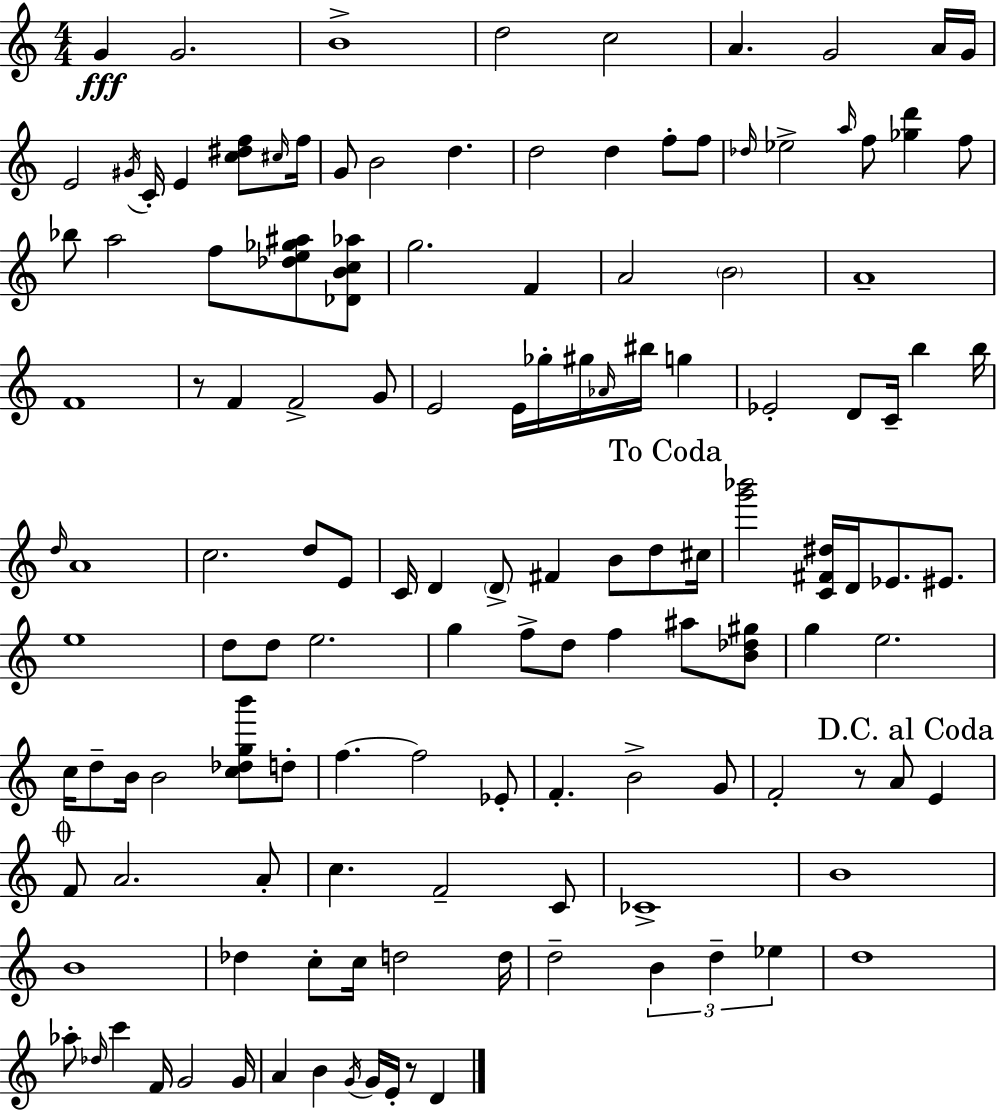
{
  \clef treble
  \numericTimeSignature
  \time 4/4
  \key a \minor
  g'4\fff g'2. | b'1-> | d''2 c''2 | a'4. g'2 a'16 g'16 | \break e'2 \acciaccatura { gis'16 } c'16-. e'4 <c'' dis'' f''>8 \grace { cis''16 } f''16 | g'8 b'2 d''4. | d''2 d''4 f''8-. f''8 | \grace { des''16 } ees''2-> \grace { a''16 } f''8 <ges'' d'''>4 f''8 | \break bes''8 a''2 f''8 <des'' e'' ges'' ais''>8 <des' b' c'' aes''>8 | g''2. f'4 | a'2 \parenthesize b'2 | a'1-- | \break f'1 | r8 f'4 f'2-> g'8 | e'2 e'16 ges''16-. gis''16 \grace { aes'16 } bis''16 g''4 | ees'2-. d'8 c'16-- b''4 b''16 | \break \grace { d''16 } a'1 | c''2. d''8 e'8 | c'16 d'4 \parenthesize d'8-> fis'4 b'8 d''8 cis''16 | \once \override Score.RehearsalMark.break-visibility = #begin-of-line-invisible \once \override Score.RehearsalMark.self-alignment-X = #RIGHT \mark "To Coda" <g''' bes'''>2 <c' fis' dis''>16 d'16 ees'8. eis'8. | \break e''1 | d''8 d''8 e''2. | g''4 f''8-> d''8 f''4 ais''8 <b' des'' gis''>8 | g''4 e''2. | \break c''16 d''8-- b'16 b'2 <c'' des'' g'' b'''>8 d''8-. | f''4.~ f''2 ees'8-. | f'4.-. b'2-> g'8 | f'2-. r8 a'8 e'4 | \break \once \override Score.RehearsalMark.break-visibility = #begin-of-line-invisible \once \override Score.RehearsalMark.self-alignment-X = #RIGHT \mark "D.C. al Coda" <>^\markup { \musicglyph "scripts.coda" } f'8 a'2. a'8-. | c''4. f'2-- c'8 | ces'1-> | b'1 | \break b'1 | des''4 c''8-. c''16 d''2 d''16 | d''2-- \tuplet 3/2 { b'4 d''4-- ees''4 } | d''1 | \break aes''8-. \grace { des''16 } c'''4 f'16 g'2 g'16 | a'4 b'4 \acciaccatura { g'16 } g'16 e'16-. r8 d'4 | \bar "|."
}